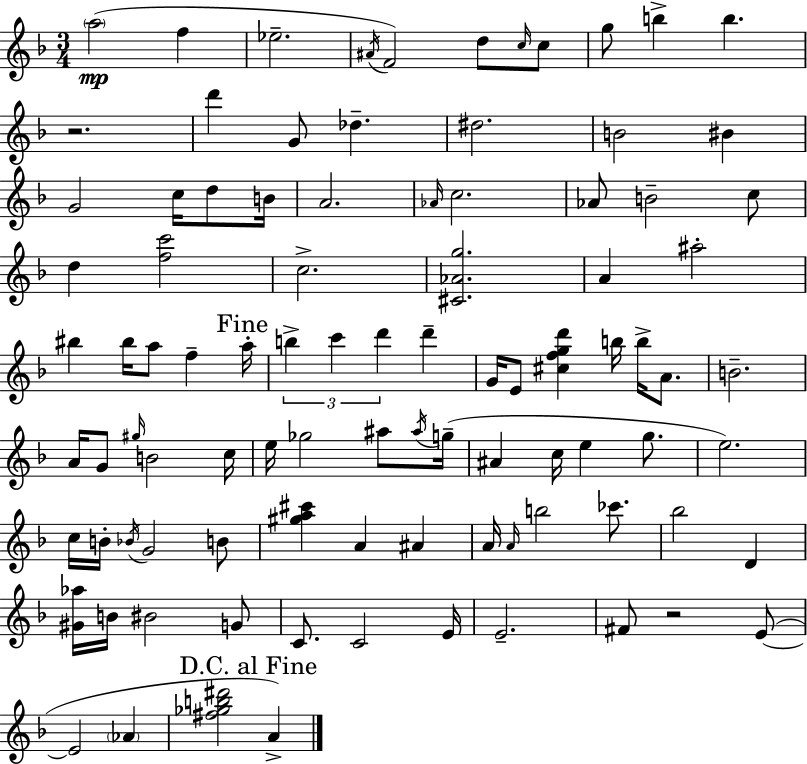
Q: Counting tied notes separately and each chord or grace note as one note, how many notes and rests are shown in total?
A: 94